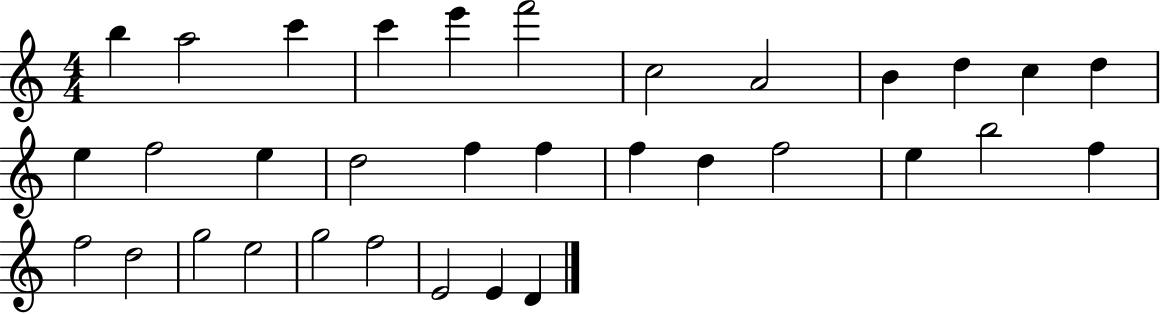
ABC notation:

X:1
T:
M:4/4
L:1/8
K:C
b2 a4 c'2 | c'2 e'2 f'4 | c4 A4 | B2 d2 c2 d2 |
e2 f4 e2 | d4 f2 f2 | f2 d2 f4 | e2 b4 f2 |
f4 d4 | g4 e4 | g4 f4 | E4 E2 D2 |]